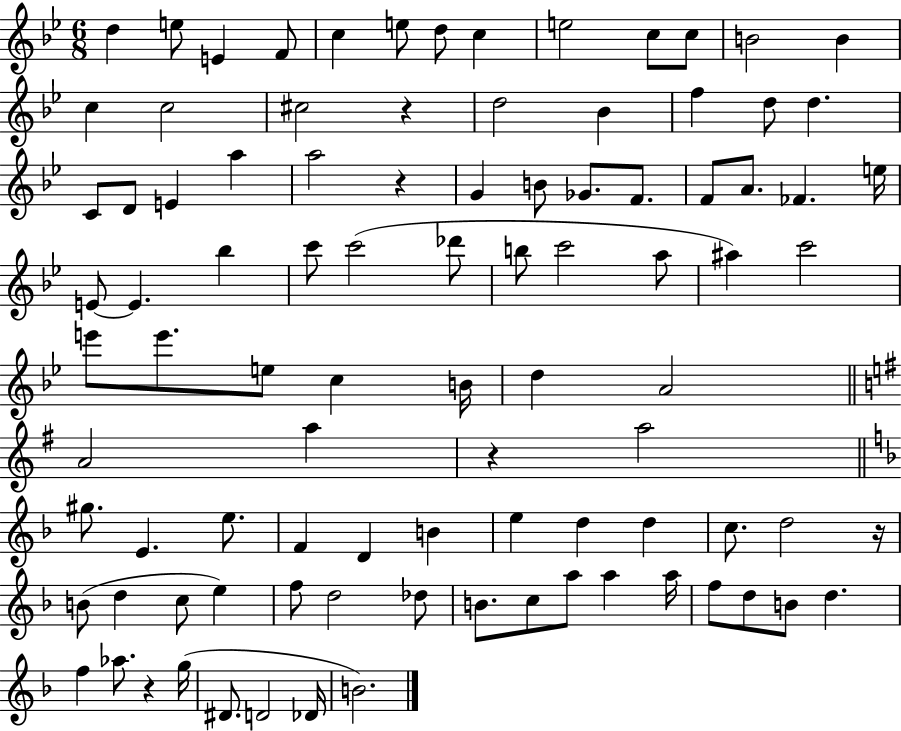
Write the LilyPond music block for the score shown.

{
  \clef treble
  \numericTimeSignature
  \time 6/8
  \key bes \major
  d''4 e''8 e'4 f'8 | c''4 e''8 d''8 c''4 | e''2 c''8 c''8 | b'2 b'4 | \break c''4 c''2 | cis''2 r4 | d''2 bes'4 | f''4 d''8 d''4. | \break c'8 d'8 e'4 a''4 | a''2 r4 | g'4 b'8 ges'8. f'8. | f'8 a'8. fes'4. e''16 | \break e'8~ e'4. bes''4 | c'''8 c'''2( des'''8 | b''8 c'''2 a''8 | ais''4) c'''2 | \break e'''8 e'''8. e''8 c''4 b'16 | d''4 a'2 | \bar "||" \break \key g \major a'2 a''4 | r4 a''2 | \bar "||" \break \key f \major gis''8. e'4. e''8. | f'4 d'4 b'4 | e''4 d''4 d''4 | c''8. d''2 r16 | \break b'8( d''4 c''8 e''4) | f''8 d''2 des''8 | b'8. c''8 a''8 a''4 a''16 | f''8 d''8 b'8 d''4. | \break f''4 aes''8. r4 g''16( | dis'8. d'2 des'16 | b'2.) | \bar "|."
}